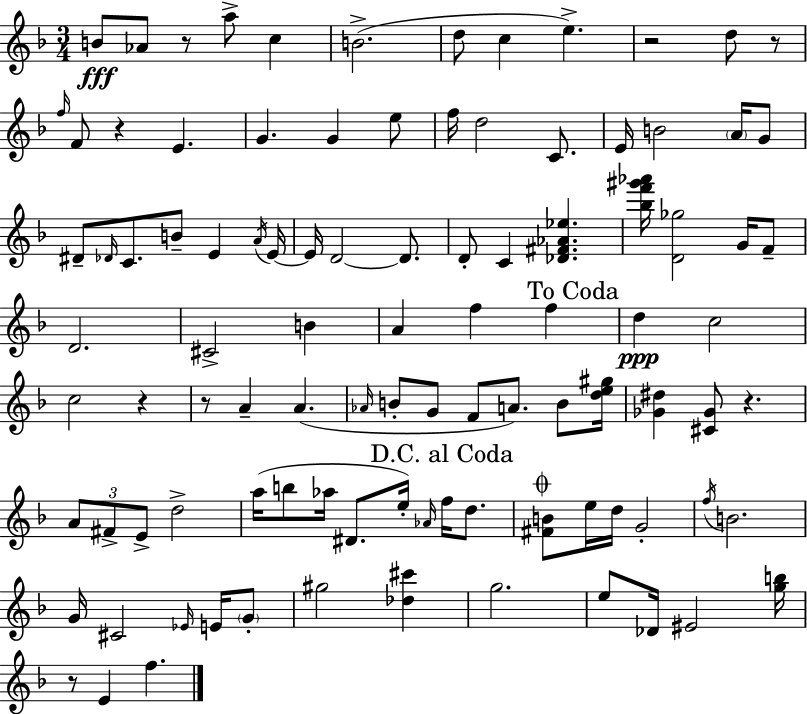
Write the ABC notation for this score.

X:1
T:
M:3/4
L:1/8
K:F
!fff!=B _A z !accent!=a c2 | (!accent!=B6 | d c2 !accent!e3) | z4 d z |
{f/2} F z2 E3 | G3 G2 e | f/2 d4 C3/2 | E/2 =B4 A/2 G |
!tenuto!^D {_D/2} C3/2 !tenuto!=B E2 {/A/2} E/2- | E/2 D4- D3/2 | .D C2 [_D^F_A_e]3 | [bf'^g'_a']/2 [D_g]4 =G/2 !tenuto!F |
D6 | !accent!^C4 =B2 | A2 f2 f2 "^To Coda"| !ppp!d2 c4 |
c4 z2 | z !tenuto!A2 (A3 | {_A/2} .=B G F =A3/2) =B [de^g]/2 | [_G^d]2 [^C_G] z3 |
(3A !accent!^F !accent!E !accent!d4 | (a/2 =b _a/2 ^D3/2 .e/2) {_A/2} f/2 =d3/2 "^D.C. al Coda"| !coda![^F=B] e/2 d/2 .G4 | {/f/2} =B6 |
G/2 ^C4 {_E/2} =E/2 .G | ^g4 [_d^c']2 | g6 | e _D/2 ^E4 [g=b]/2 |
z E2 f3 |]